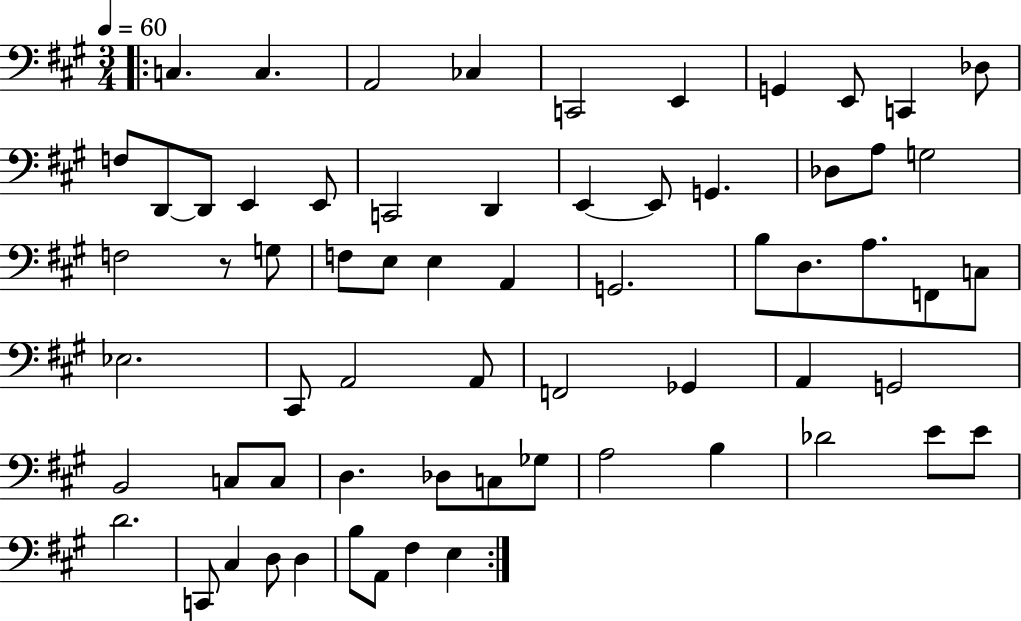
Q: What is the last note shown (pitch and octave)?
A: E3